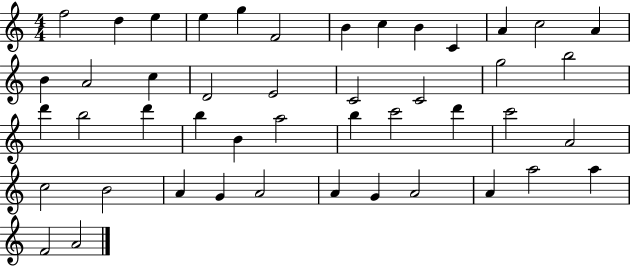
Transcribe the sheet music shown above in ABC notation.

X:1
T:
M:4/4
L:1/8
K:C
f4 d2 e2 | e2 g2 F4 | B2 c2 B2 C2 | A2 c4 A2 |
B2 A4 c2 | D4 E4 | C4 C4 | g4 b4 |
d'2 b4 d'2 | b2 B2 a4 | b2 c'4 d'2 | c'4 A4 |
c4 B4 | A2 G2 A4 | A2 G2 A4 | A2 a4 a2 |
F4 A4 |]